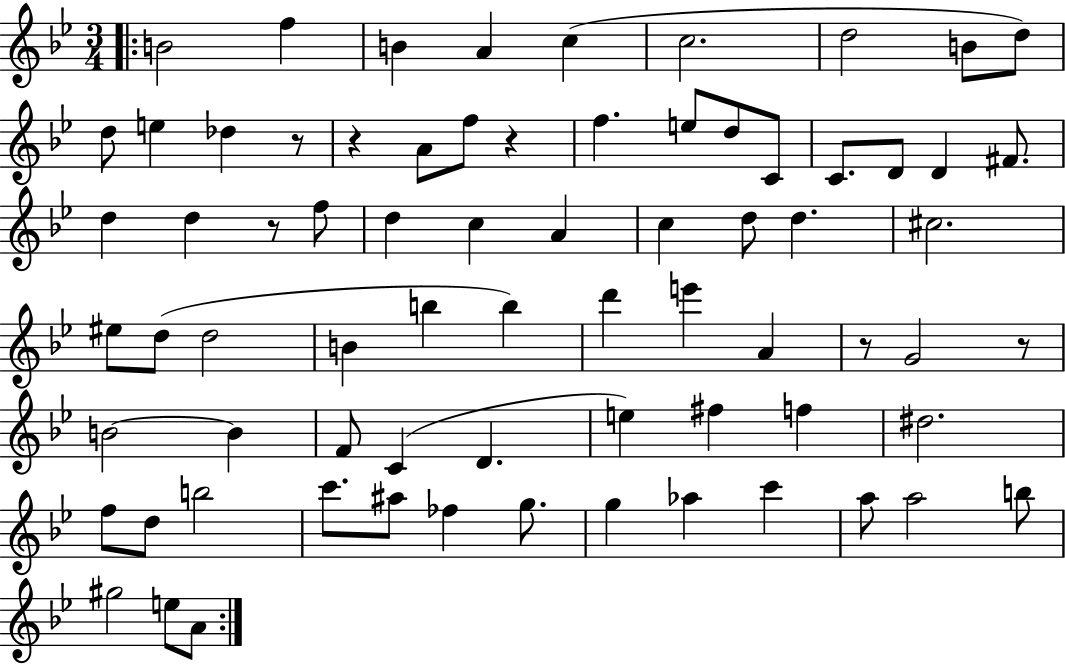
B4/h F5/q B4/q A4/q C5/q C5/h. D5/h B4/e D5/e D5/e E5/q Db5/q R/e R/q A4/e F5/e R/q F5/q. E5/e D5/e C4/e C4/e. D4/e D4/q F#4/e. D5/q D5/q R/e F5/e D5/q C5/q A4/q C5/q D5/e D5/q. C#5/h. E#5/e D5/e D5/h B4/q B5/q B5/q D6/q E6/q A4/q R/e G4/h R/e B4/h B4/q F4/e C4/q D4/q. E5/q F#5/q F5/q D#5/h. F5/e D5/e B5/h C6/e. A#5/e Fb5/q G5/e. G5/q Ab5/q C6/q A5/e A5/h B5/e G#5/h E5/e A4/e